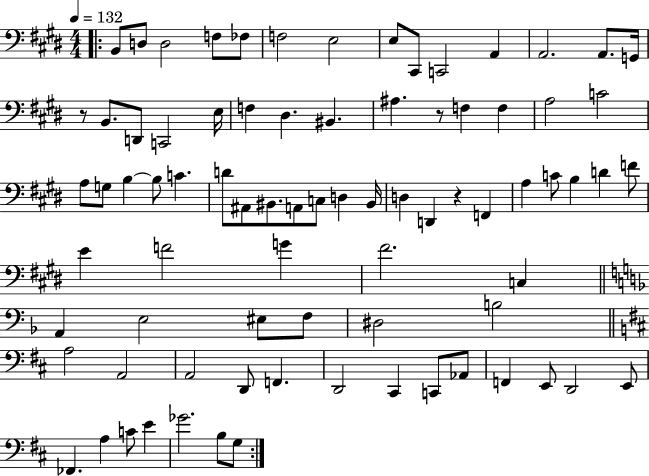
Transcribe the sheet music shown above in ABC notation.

X:1
T:
M:4/4
L:1/8
Q:1/4=132
K:E clef=bass
|: B,, =D, =D,4 =F, _F, | =F,4 E,4 | E, C,, =C,,4 A,,2 | A,,6 A,,3/2 =G,,/2 |
z B,,3/2 =D,, =C,,4 E,/2 | =F,2 D,3 ^B,,3 | ^A,3 z =F,2 =F,2 | A,4 =C4 |
A, =G, B,2- B, =C3 | =D ^A,, ^B,,3/2 =A,, =C, =D,2 ^B,,/2 | =D,2 =D,,2 z2 =F,,2 | A,2 =C B,2 =D2 =F |
E2 =F4 =G2 | F6 =C,2 ||
K:Dm clef=bass
A,,2 E,4 ^E, F, | ^D,4 =B,4 ||
K:Bm clef=bass
A,4 A,,4 | A,,4 D,, =F,,3 | D,,4 C,,2 =C,, _A,, | =F,,2 E,, D,,4 E,, |
_F,,3 A,2 =C E2 | _G6 B, =G, :|